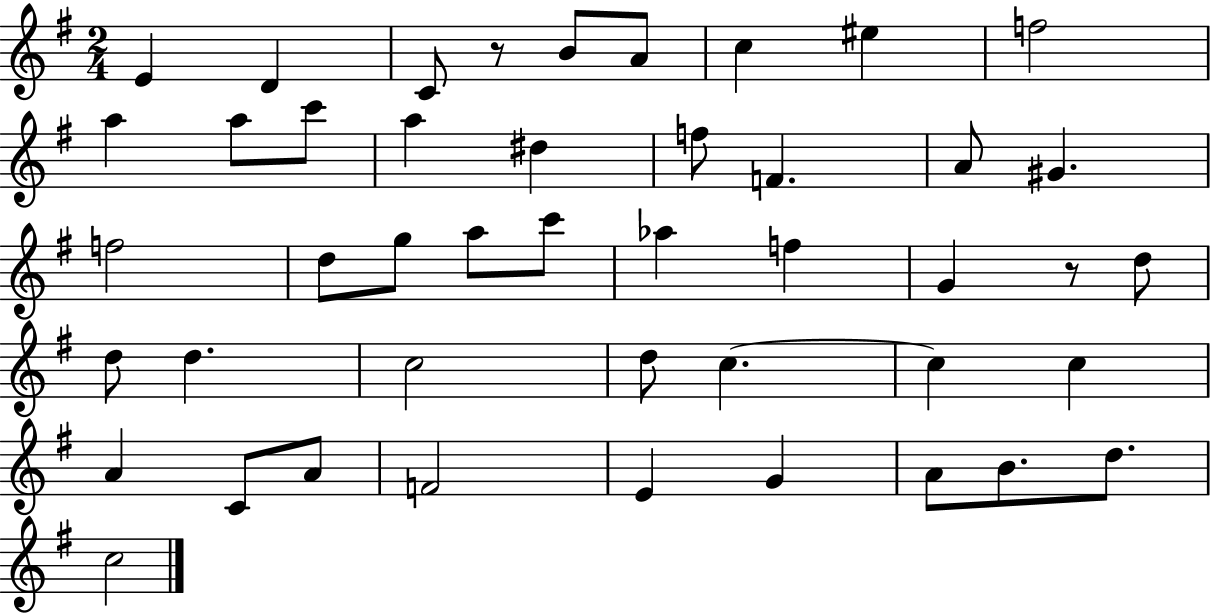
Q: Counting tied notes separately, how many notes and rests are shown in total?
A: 45